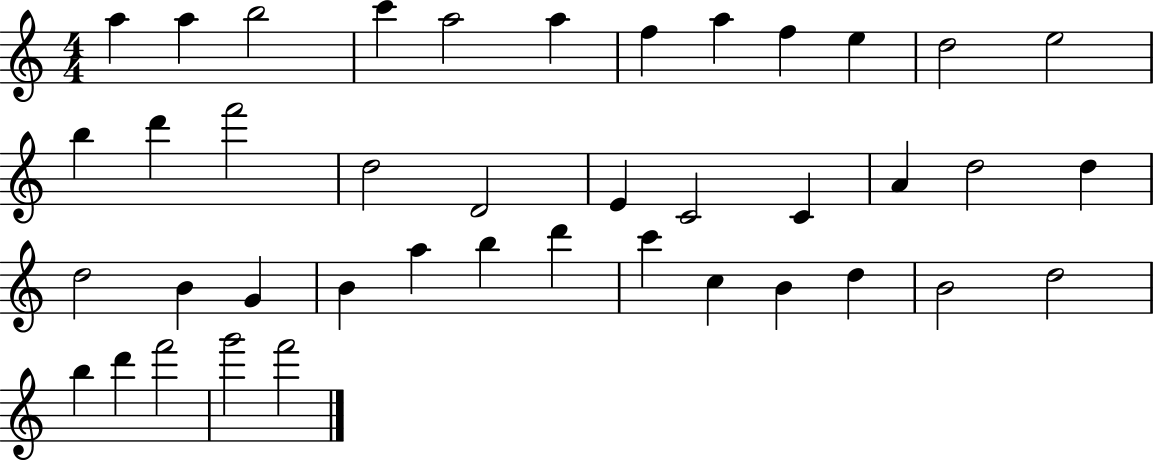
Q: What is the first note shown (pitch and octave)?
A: A5